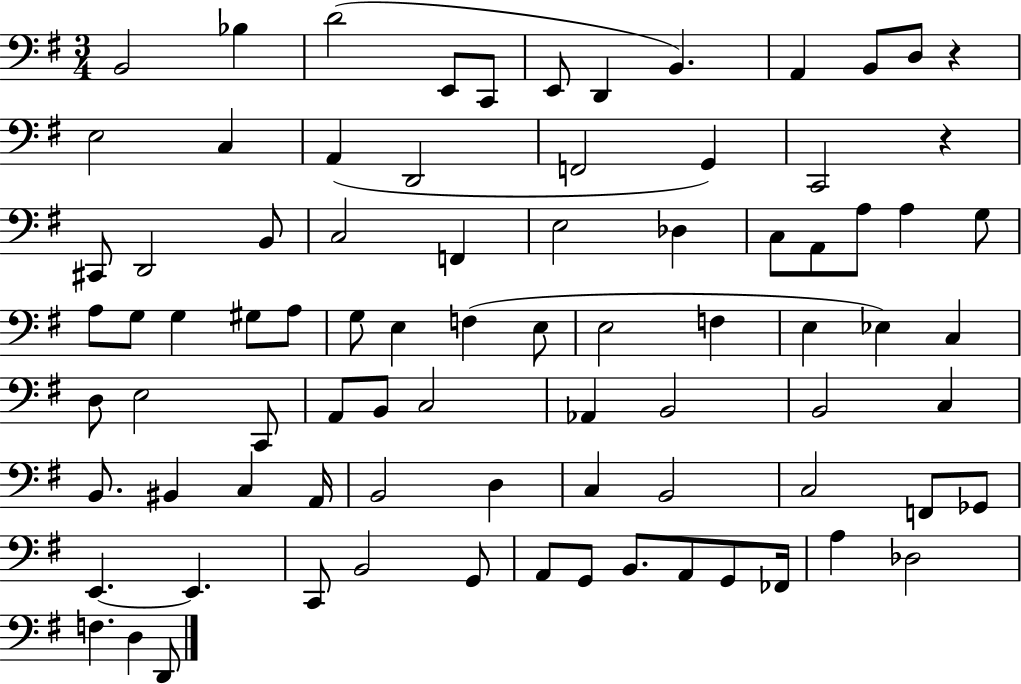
B2/h Bb3/q D4/h E2/e C2/e E2/e D2/q B2/q. A2/q B2/e D3/e R/q E3/h C3/q A2/q D2/h F2/h G2/q C2/h R/q C#2/e D2/h B2/e C3/h F2/q E3/h Db3/q C3/e A2/e A3/e A3/q G3/e A3/e G3/e G3/q G#3/e A3/e G3/e E3/q F3/q E3/e E3/h F3/q E3/q Eb3/q C3/q D3/e E3/h C2/e A2/e B2/e C3/h Ab2/q B2/h B2/h C3/q B2/e. B#2/q C3/q A2/s B2/h D3/q C3/q B2/h C3/h F2/e Gb2/e E2/q. E2/q. C2/e B2/h G2/e A2/e G2/e B2/e. A2/e G2/e Fb2/s A3/q Db3/h F3/q. D3/q D2/e